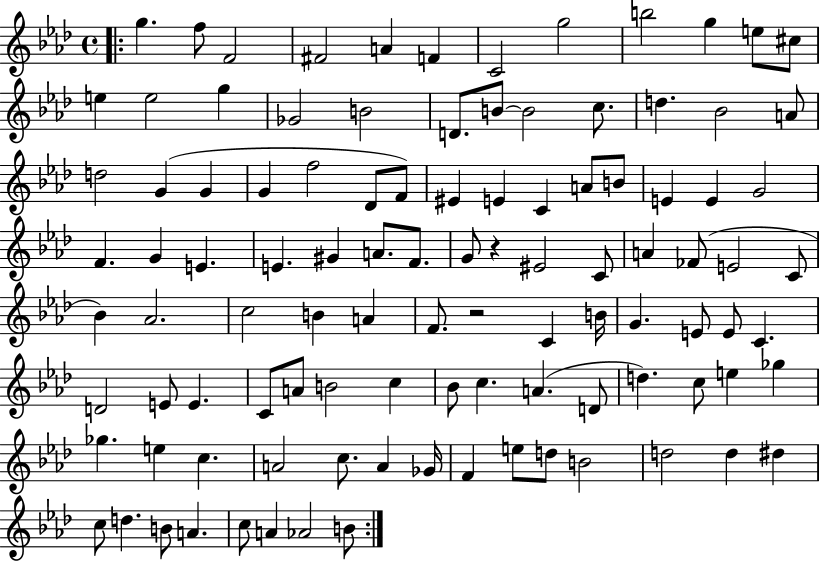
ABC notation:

X:1
T:
M:C
L:1/8
K:Ab
|: g3 f F4 | ^F4 =A2 =F2 | C4 g4 | =b4 g2 =e ^c |
=e2 =e4 g2 | _G4 =B4 | =D3/2 =B- =B4 c3/2 | =d3 B4 =A |
=d4 (G2 G2 | G2 f4 D F) | ^E2 =E2 C2 =A =B | =E2 =E2 G4 |
F3 G2 =E3 | =E3 ^G2 =A3/2 F3/2 | G z2 ^E4 C | =A2 (_F =E4 C |
B2) A6 | c4 =B2 =A2 | F3/2 z4 C2 =B/2 | G3 =E =E C3 |
=D4 =E =E3 | C =A =B4 c2 | B c3 (=A3 =D | =d3) c =e2 _g2 |
_g3 =e2 c3 | =A4 c3/2 =A2 _G/2 | F2 =e =d =B4 | =d4 =d2 ^d2 |
c =d3 =B =A3 | c =A2 _A4 =B :|